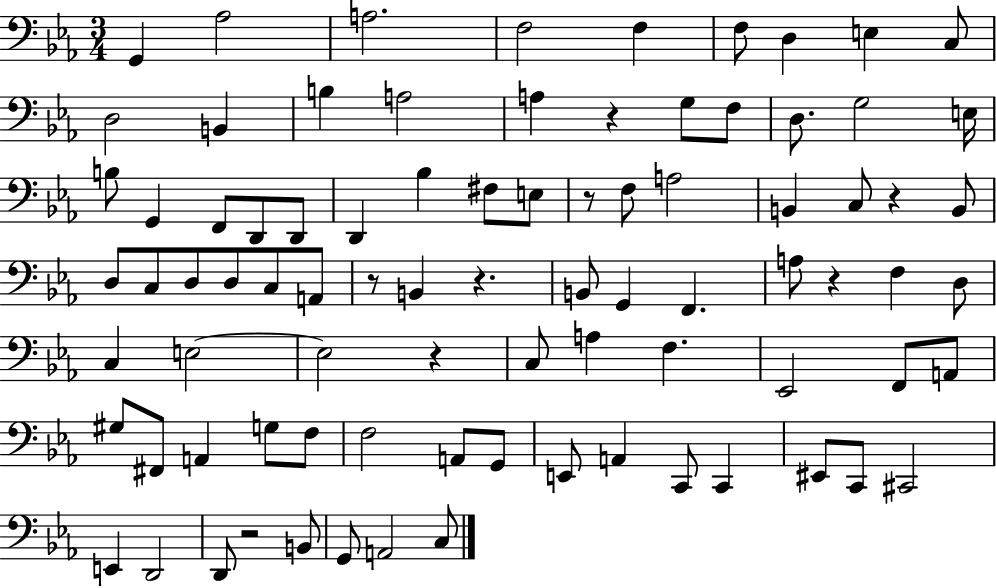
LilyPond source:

{
  \clef bass
  \numericTimeSignature
  \time 3/4
  \key ees \major
  g,4 aes2 | a2. | f2 f4 | f8 d4 e4 c8 | \break d2 b,4 | b4 a2 | a4 r4 g8 f8 | d8. g2 e16 | \break b8 g,4 f,8 d,8 d,8 | d,4 bes4 fis8 e8 | r8 f8 a2 | b,4 c8 r4 b,8 | \break d8 c8 d8 d8 c8 a,8 | r8 b,4 r4. | b,8 g,4 f,4. | a8 r4 f4 d8 | \break c4 e2~ | e2 r4 | c8 a4 f4. | ees,2 f,8 a,8 | \break gis8 fis,8 a,4 g8 f8 | f2 a,8 g,8 | e,8 a,4 c,8 c,4 | eis,8 c,8 cis,2 | \break e,4 d,2 | d,8 r2 b,8 | g,8 a,2 c8 | \bar "|."
}